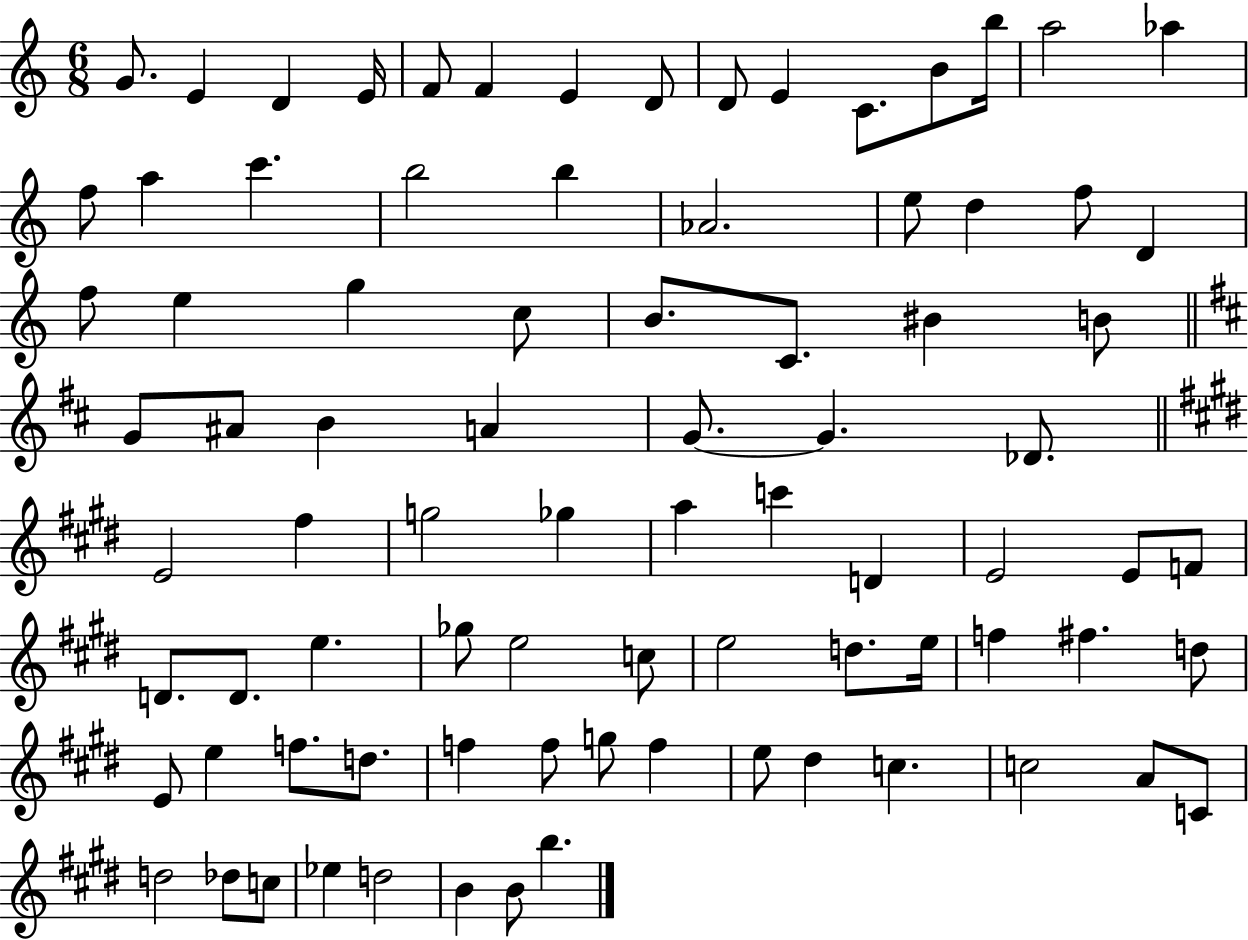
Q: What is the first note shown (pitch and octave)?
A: G4